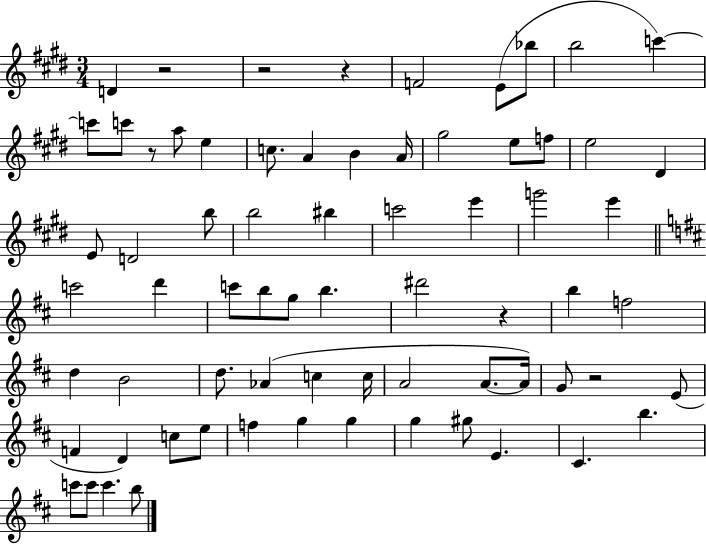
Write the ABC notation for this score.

X:1
T:
M:3/4
L:1/8
K:E
=D2 z4 | z4 z2 | =F4 (E _b | b4 =c'2-) |
=c' =c' z a e2 | =c3/2 A2 B2 A/2 | g4 e =f | e4 D2 |
E =D4 b | b4 ^b2 | =c'4 e'2 | =g'4 e'2 ||
K:D
=c'4 d'2 | =c' b g b3 | ^d'4 z2 | b2 =f4 |
d2 B4 | d3/2 (_A2 =c2 =c/2 | A4 A3/2- A/2) | G z4 (E |
=F2 D2) =c e | =f2 g2 g2 | g2 ^g E3 | C3 b3 |
=c' =c' =c'3 b |]